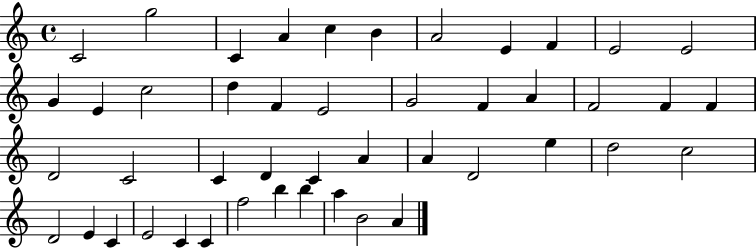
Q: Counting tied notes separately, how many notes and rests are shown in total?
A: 46